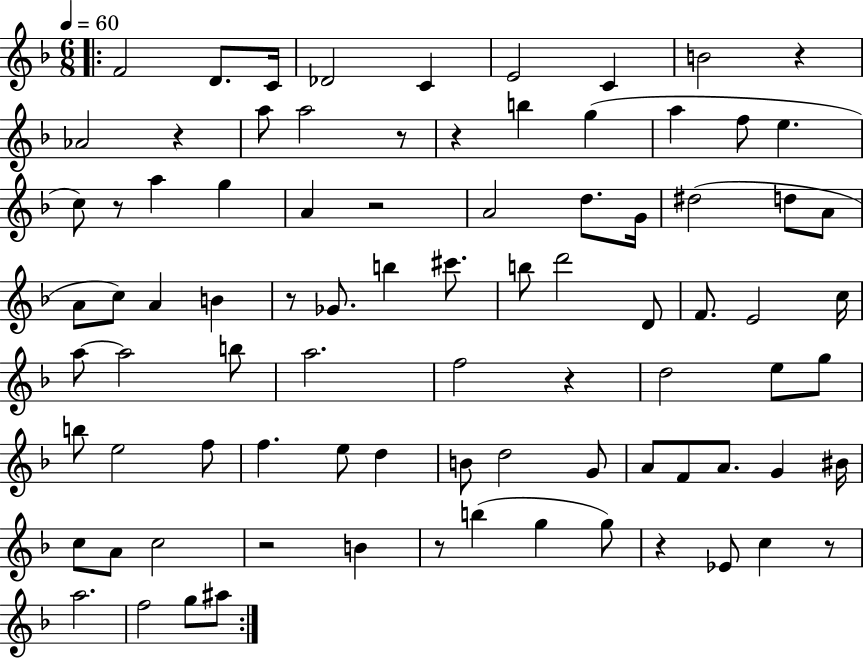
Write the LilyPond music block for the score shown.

{
  \clef treble
  \numericTimeSignature
  \time 6/8
  \key f \major
  \tempo 4 = 60
  \repeat volta 2 { \bar ".|:" f'2 d'8. c'16 | des'2 c'4 | e'2 c'4 | b'2 r4 | \break aes'2 r4 | a''8 a''2 r8 | r4 b''4 g''4( | a''4 f''8 e''4. | \break c''8) r8 a''4 g''4 | a'4 r2 | a'2 d''8. g'16 | dis''2( d''8 a'8 | \break a'8 c''8) a'4 b'4 | r8 ges'8. b''4 cis'''8. | b''8 d'''2 d'8 | f'8. e'2 c''16 | \break a''8~ a''2 b''8 | a''2. | f''2 r4 | d''2 e''8 g''8 | \break b''8 e''2 f''8 | f''4. e''8 d''4 | b'8 d''2 g'8 | a'8 f'8 a'8. g'4 bis'16 | \break c''8 a'8 c''2 | r2 b'4 | r8 b''4( g''4 g''8) | r4 ees'8 c''4 r8 | \break a''2. | f''2 g''8 ais''8 | }
}